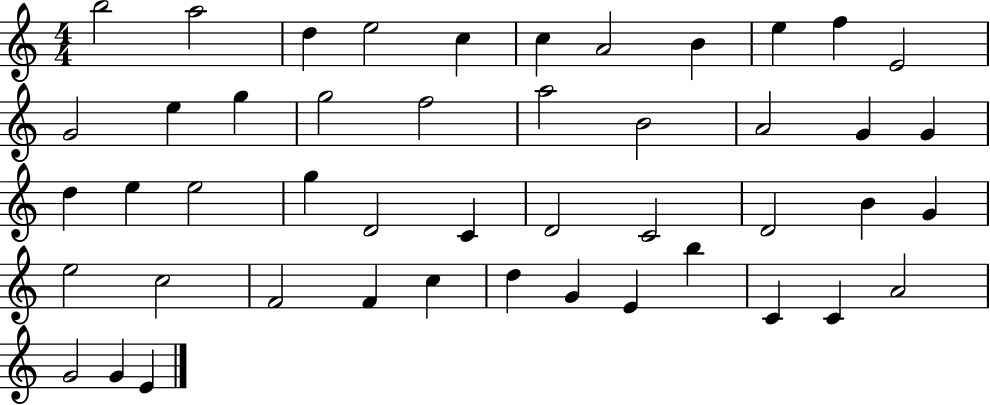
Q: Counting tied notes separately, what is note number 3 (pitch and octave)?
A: D5